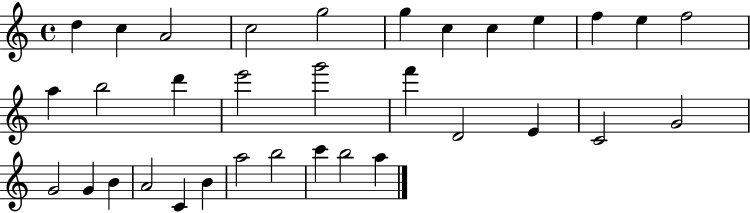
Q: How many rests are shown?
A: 0